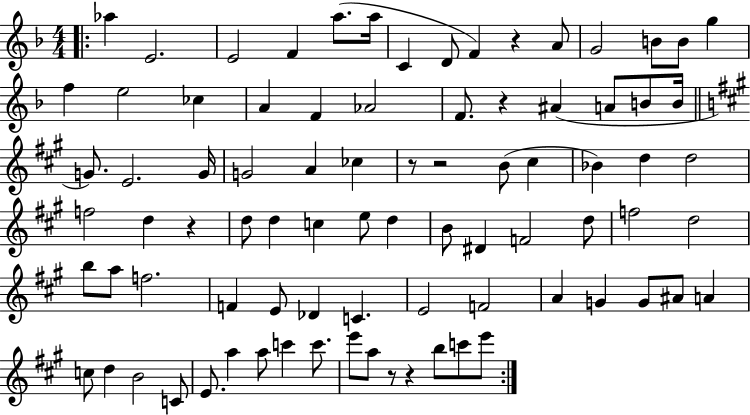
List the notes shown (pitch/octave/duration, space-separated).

Ab5/q E4/h. E4/h F4/q A5/e. A5/s C4/q D4/e F4/q R/q A4/e G4/h B4/e B4/e G5/q F5/q E5/h Cb5/q A4/q F4/q Ab4/h F4/e. R/q A#4/q A4/e B4/e B4/s G4/e. E4/h. G4/s G4/h A4/q Cb5/q R/e R/h B4/e C#5/q Bb4/q D5/q D5/h F5/h D5/q R/q D5/e D5/q C5/q E5/e D5/q B4/e D#4/q F4/h D5/e F5/h D5/h B5/e A5/e F5/h. F4/q E4/e Db4/q C4/q. E4/h F4/h A4/q G4/q G4/e A#4/e A4/q C5/e D5/q B4/h C4/e E4/e. A5/q A5/e C6/q C6/e. E6/e A5/e R/e R/q B5/e C6/e E6/e